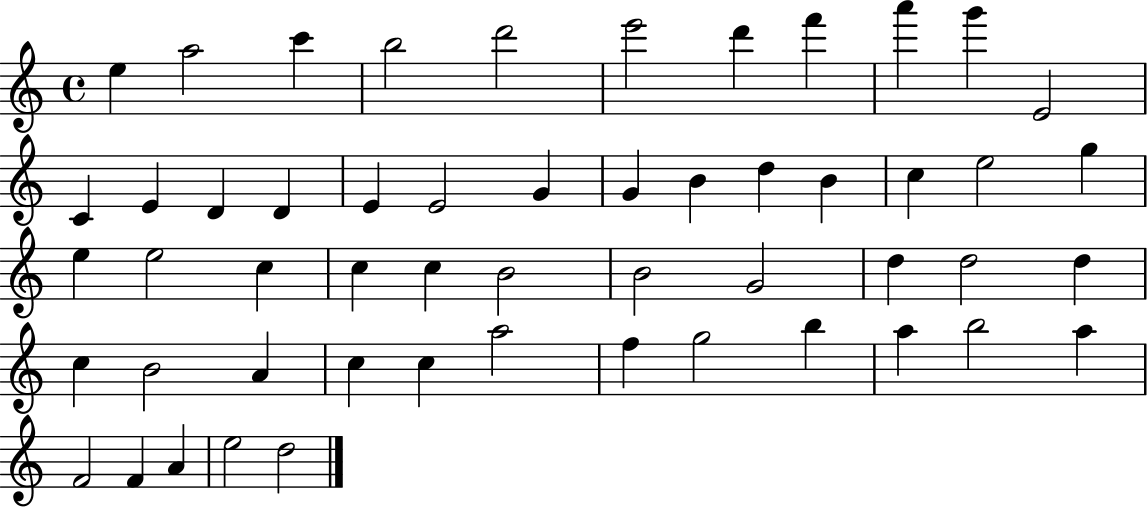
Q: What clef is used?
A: treble